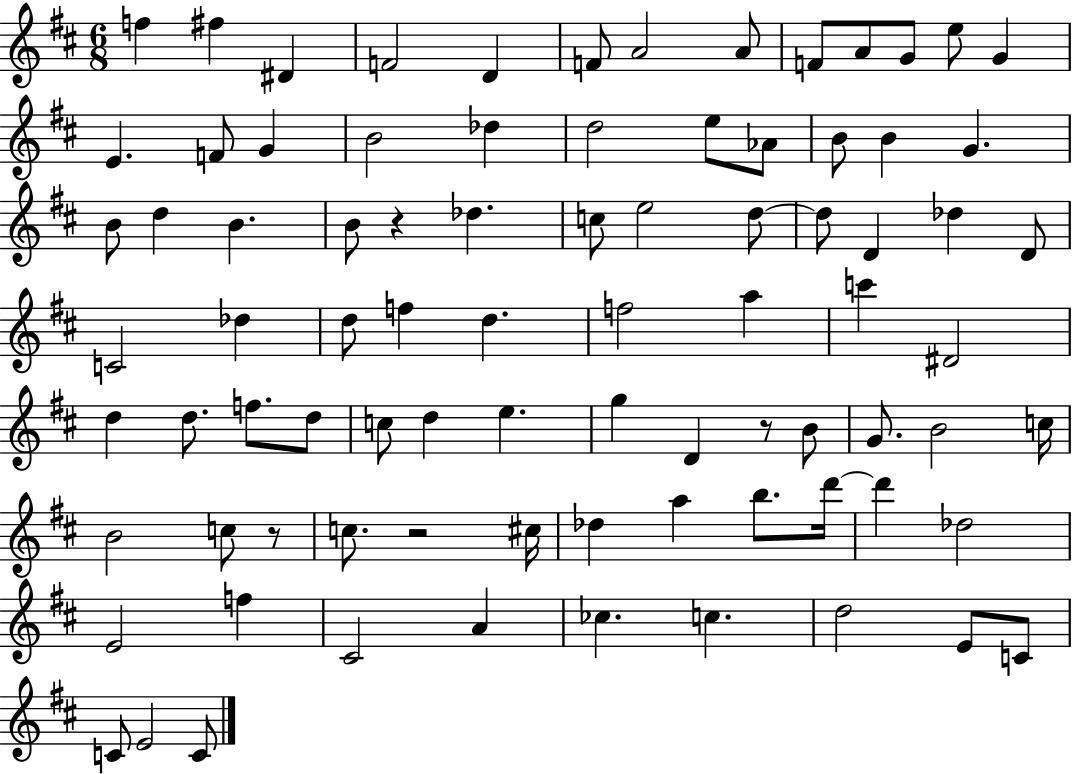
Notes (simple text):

F5/q F#5/q D#4/q F4/h D4/q F4/e A4/h A4/e F4/e A4/e G4/e E5/e G4/q E4/q. F4/e G4/q B4/h Db5/q D5/h E5/e Ab4/e B4/e B4/q G4/q. B4/e D5/q B4/q. B4/e R/q Db5/q. C5/e E5/h D5/e D5/e D4/q Db5/q D4/e C4/h Db5/q D5/e F5/q D5/q. F5/h A5/q C6/q D#4/h D5/q D5/e. F5/e. D5/e C5/e D5/q E5/q. G5/q D4/q R/e B4/e G4/e. B4/h C5/s B4/h C5/e R/e C5/e. R/h C#5/s Db5/q A5/q B5/e. D6/s D6/q Db5/h E4/h F5/q C#4/h A4/q Cb5/q. C5/q. D5/h E4/e C4/e C4/e E4/h C4/e